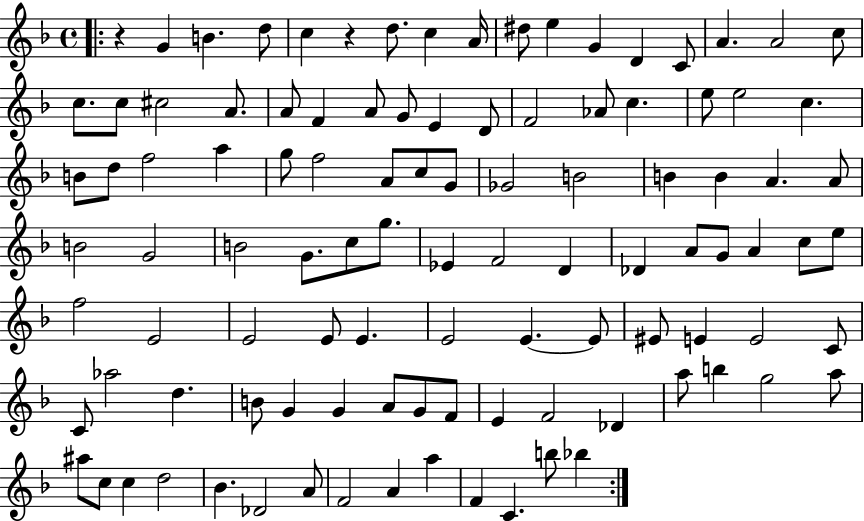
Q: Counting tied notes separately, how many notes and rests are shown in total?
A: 105